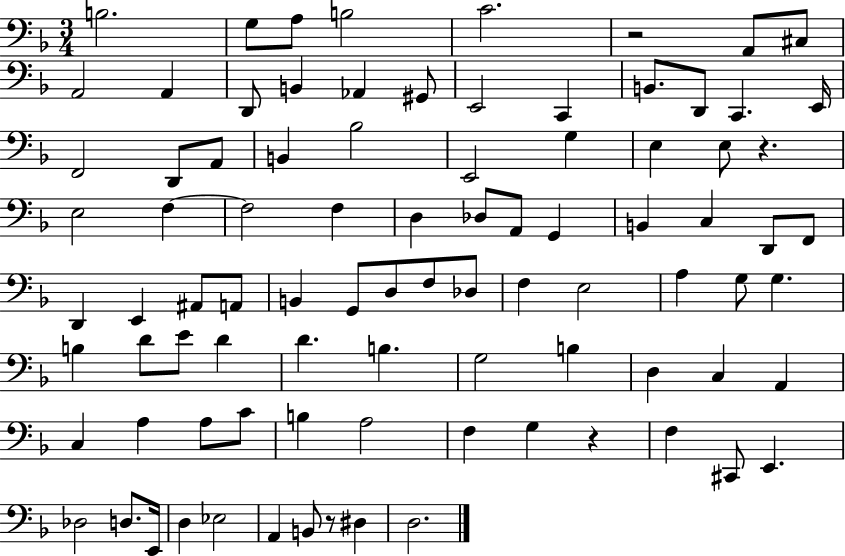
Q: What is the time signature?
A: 3/4